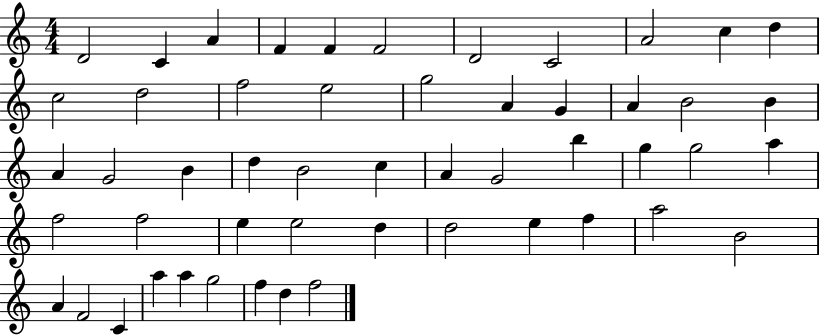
X:1
T:
M:4/4
L:1/8
K:C
D4 C2 A2 | F2 F2 F4 | D4 C4 | A4 c2 d2 |
c4 d4 | f4 e4 | g4 A2 G2 | A2 B4 B2 |
A2 G4 B2 | d2 B4 c2 | A2 G4 b2 | g2 g4 a2 |
f4 f4 | e2 e4 d2 | d4 e2 f2 | a4 B4 |
A2 F4 C2 | a2 a2 g4 | f2 d2 f4 |]